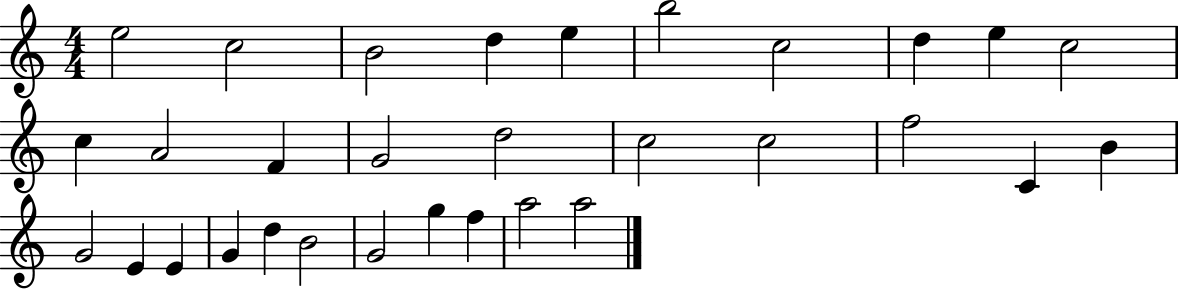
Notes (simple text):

E5/h C5/h B4/h D5/q E5/q B5/h C5/h D5/q E5/q C5/h C5/q A4/h F4/q G4/h D5/h C5/h C5/h F5/h C4/q B4/q G4/h E4/q E4/q G4/q D5/q B4/h G4/h G5/q F5/q A5/h A5/h